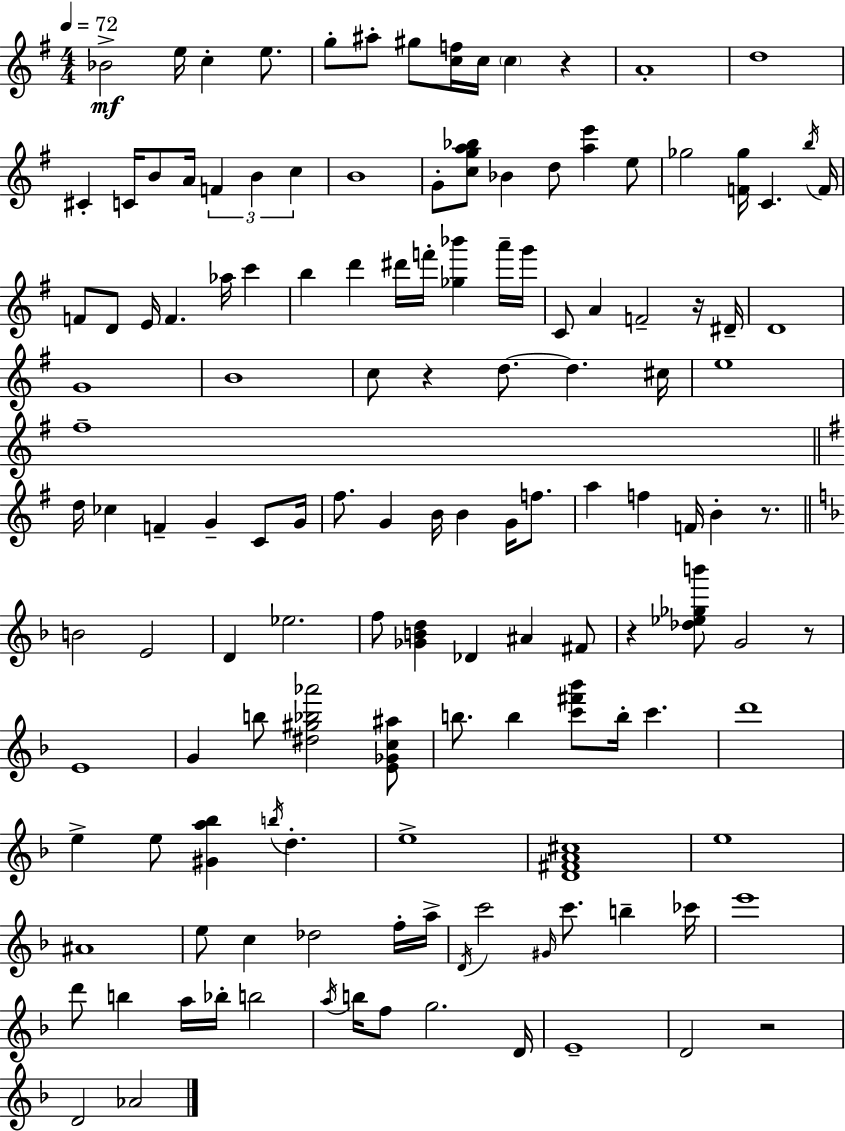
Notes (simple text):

Bb4/h E5/s C5/q E5/e. G5/e A#5/e G#5/e [C5,F5]/s C5/s C5/q R/q A4/w D5/w C#4/q C4/s B4/e A4/s 3(F4/q B4/q C5/q) B4/w G4/e [C5,G5,A5,Bb5]/e Bb4/q D5/e [A5,E6]/q E5/e Gb5/h [F4,Gb5]/s C4/q. {B5/s} F4/s F4/e D4/e E4/s F4/q. Ab5/s C6/q B5/q D6/q D#6/s F6/s [Gb5,Bb6]/q A6/s G6/s C4/e A4/q F4/h R/s D#4/s D4/w G4/w B4/w C5/e R/q D5/e. D5/q. C#5/s E5/w F#5/w D5/s Cb5/q F4/q G4/q C4/e G4/s F#5/e. G4/q B4/s B4/q G4/s F5/e. A5/q F5/q F4/s B4/q R/e. B4/h E4/h D4/q Eb5/h. F5/e [Gb4,B4,D5]/q Db4/q A#4/q F#4/e R/q [Db5,Eb5,Gb5,B6]/e G4/h R/e E4/w G4/q B5/e [D#5,G#5,Bb5,Ab6]/h [E4,Gb4,C5,A#5]/e B5/e. B5/q [C6,F#6,Bb6]/e B5/s C6/q. D6/w E5/q E5/e [G#4,A5,Bb5]/q {B5/s} D5/q. E5/w [D4,F#4,A4,C#5]/w E5/w A#4/w E5/e C5/q Db5/h F5/s A5/s {D4/s} C6/h {G#4/s} C6/e. B5/q Cb6/s E6/w D6/e B5/q A5/s Bb5/s B5/h {A5/s} B5/s F5/e G5/h. D4/s E4/w D4/h R/h D4/h Ab4/h